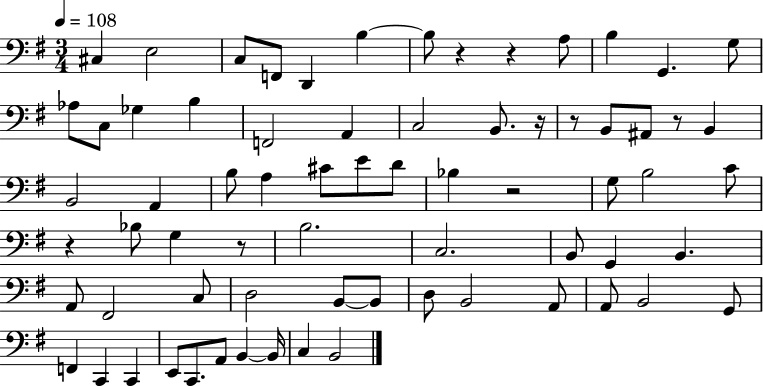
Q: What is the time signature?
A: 3/4